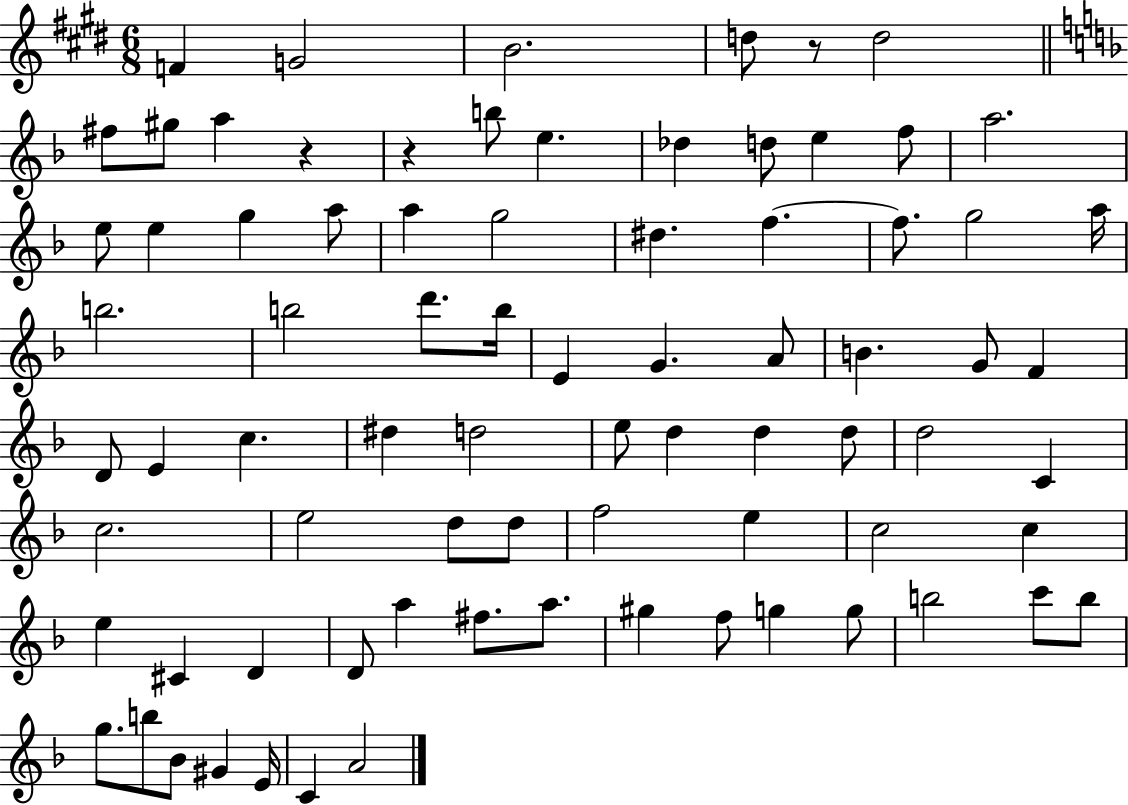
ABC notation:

X:1
T:
M:6/8
L:1/8
K:E
=F2 =G4 | B6 | =d z =d4 ||
K:F
^f ^g a2 z2 | z2 =b e3 | _d2 =d e2 f | a6 |
e e2 g2 a | a2 g4 | ^d3 f3- | f3/2 g4 a/2 |
=b6 | =b4 d'3/2 =b/2 | E2 G3 A | =B3 G F2 |
D E2 c3 | ^d2 =d4 | e d2 d2 d | d4 C2 |
c6 | e4 d d | f4 e2 | c4 c2 |
e2 ^C2 D2 | D a2 ^f3/2 a3/2 | ^g2 f =g2 =g | =b4 c' =b |
g3/2 =b _B ^G2 E/2 | C2 A4 |]